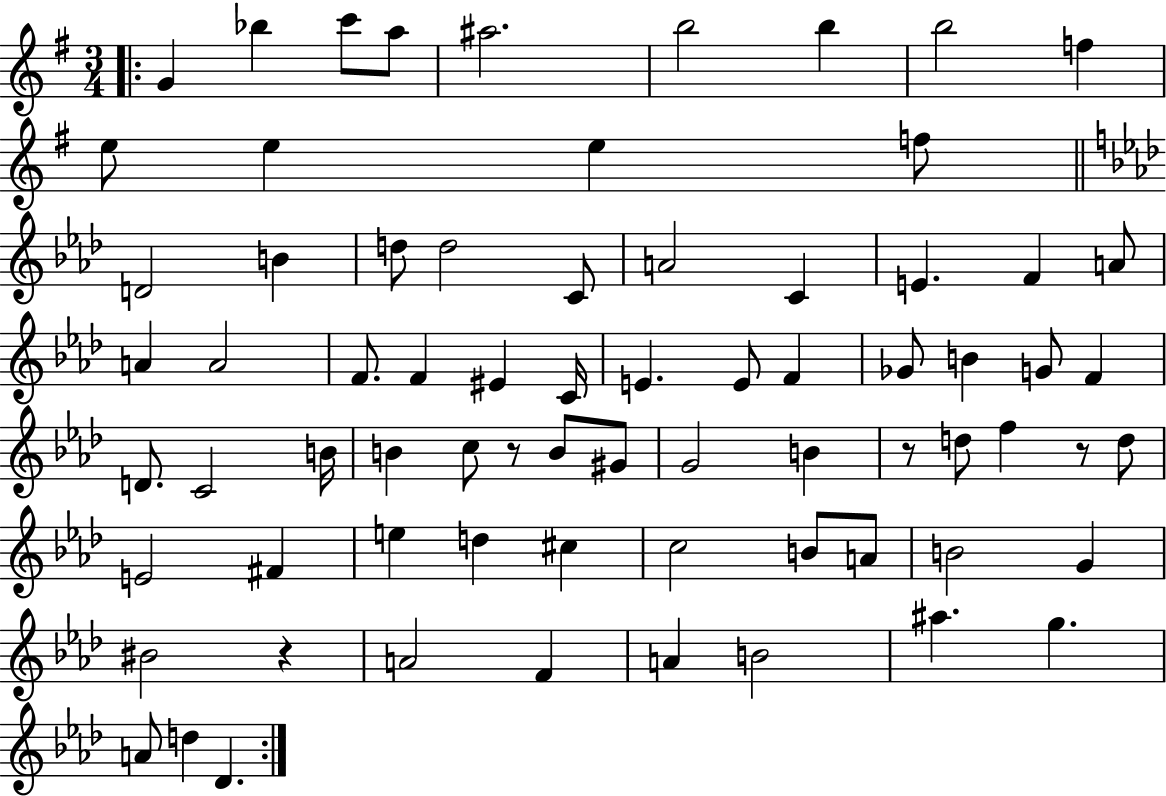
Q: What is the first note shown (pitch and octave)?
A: G4